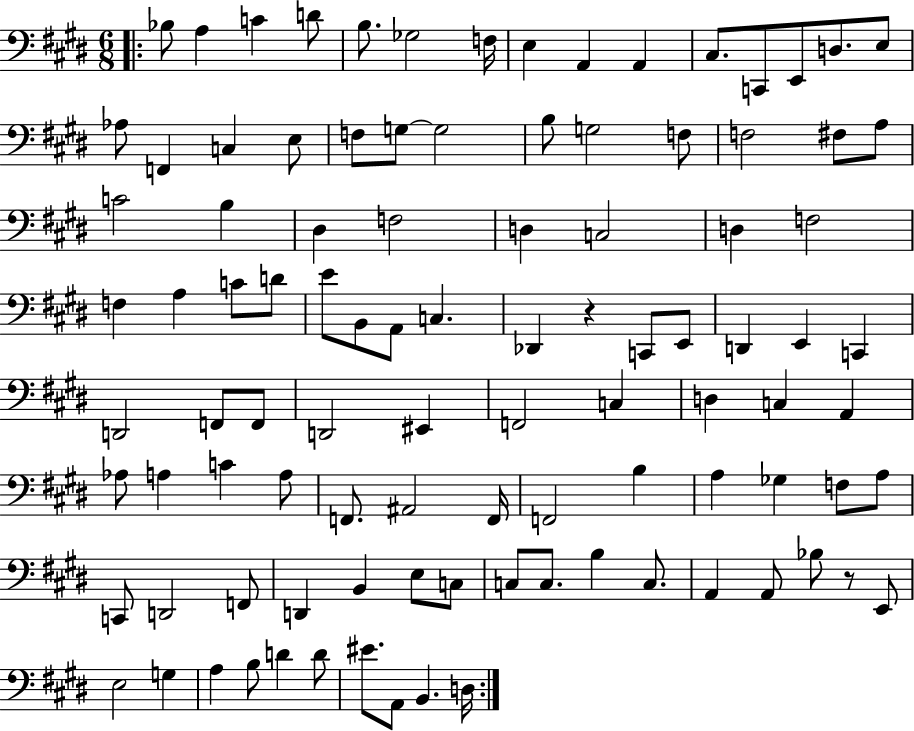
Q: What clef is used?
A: bass